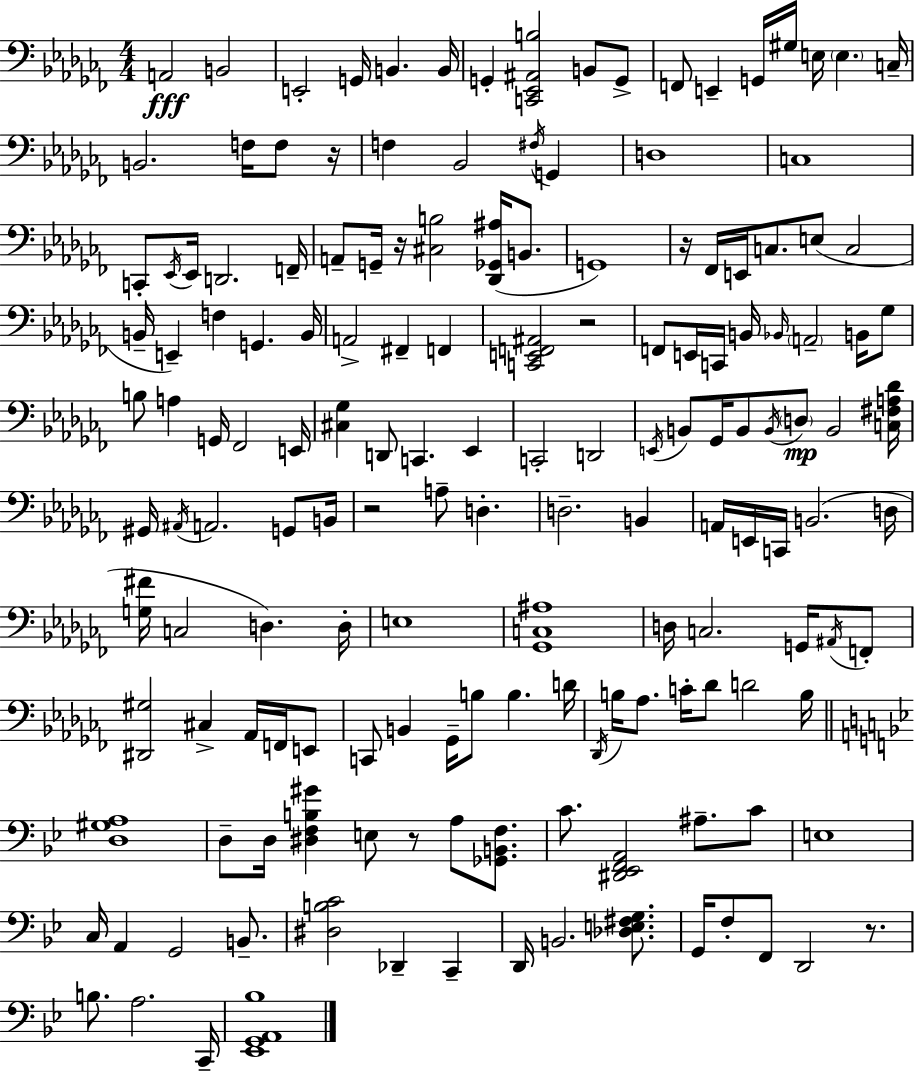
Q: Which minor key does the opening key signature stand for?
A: Ab minor